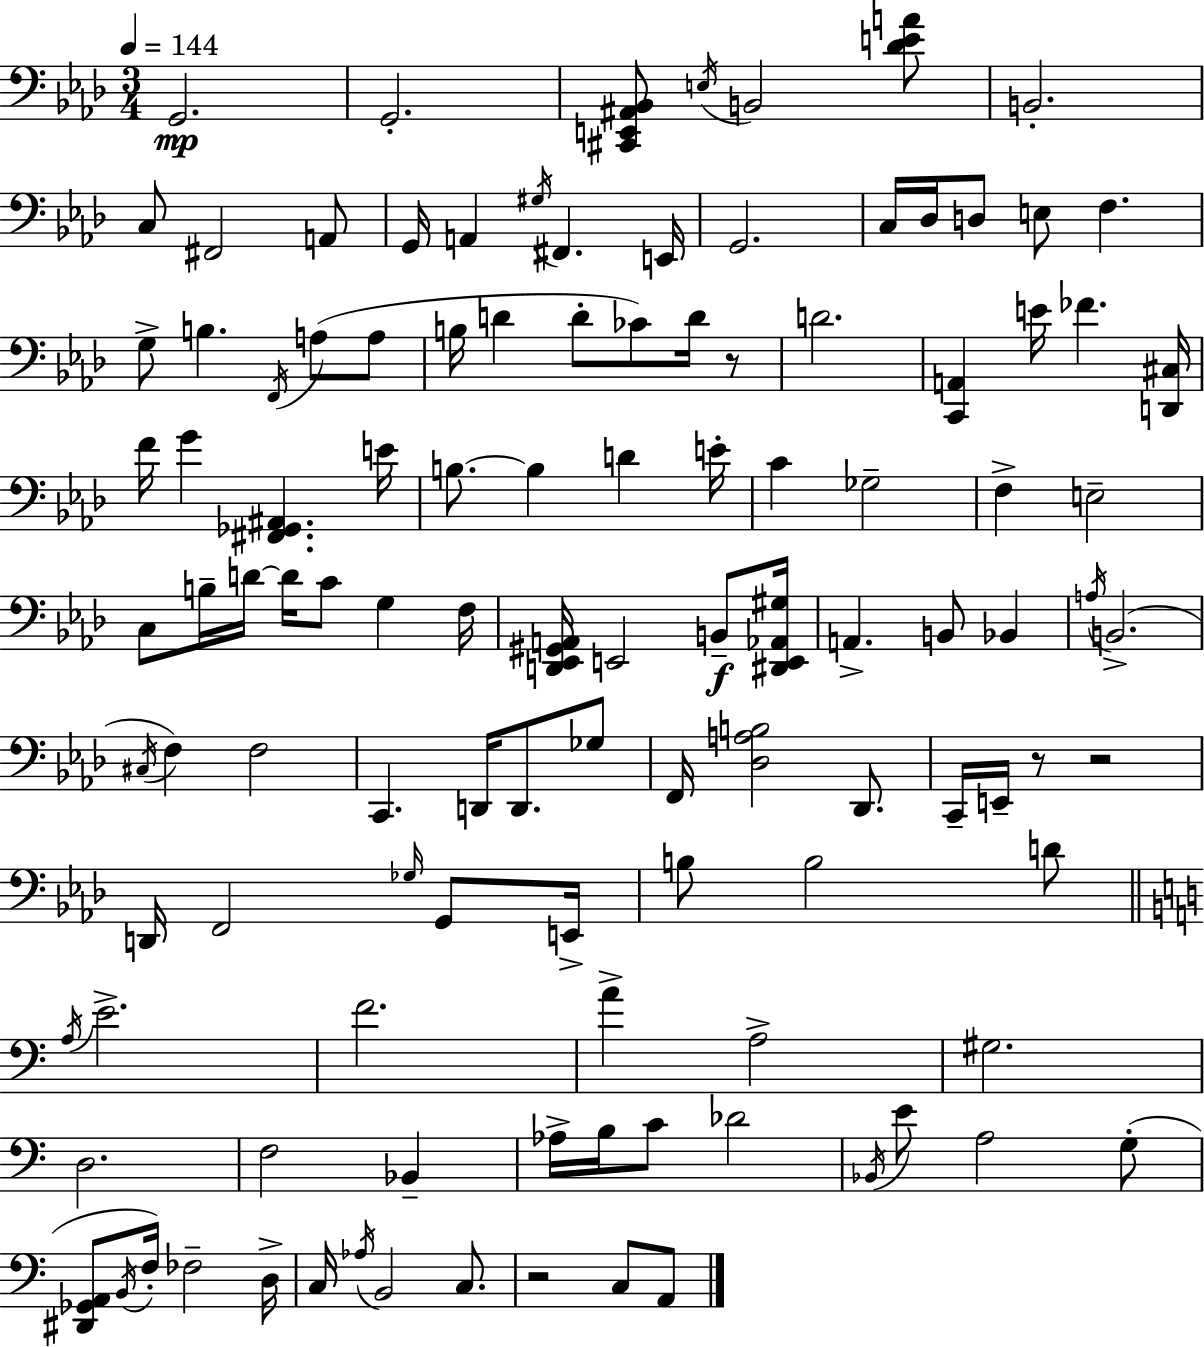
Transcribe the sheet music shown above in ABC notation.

X:1
T:
M:3/4
L:1/8
Q:1/4=144
K:Ab clef=bass
!mp!G,,6 | .G,,6 | [^C,,=E,,^A,,B,,] {/=E,/2} =B,,4 [D=E=A] | .=B,,6 |
C, ^F,,4 =A,, | G,,/2 =A,,2 {/^G,/2} ^F,,3 =E,,/2 | G,,6 | C,/2 D,/2 =D, =E, F,3 |
!accent!G, =B,3 {/F,,/2} (=A, =A, | =B,/2 =D2 .=D _C) =D/2 z | =D6 | [C,,=A,,]2 =E/2 _F3 [=D,,^C,]/2 |
F/2 G2 [^F,,_G,,^A,,]3 =E/2 | =B,3/2- =B,2 =D2 .=E/2 | C2 !tenuto!_G,4 | !accent!F,2 !tenuto!=E,4 |
C, !tenuto!=B,/2 =D/2- =D/2 C G,2 F,/2 | [=D,,E,,^G,,=A,,]/2 =E,,4 !f!!tenuto!=B,, [^D,,=E,,_A,,^G,]/2 | !accent!=A,,3 =B,, _B,,2 | {/=A,/2} (!accent!=B,,6 |
{/^C,/2} F,2) F,4 | C,,3 =D,,/2 =D,,3/2 _G, | F,,/2 [D,=A,=B,]4 D,,3/2 | !tenuto!C,,/2 !tenuto!=E,,/2 z z4 |
=D,,/2 F,,4 {_G,/2} =G,, !accent!=E,,/2 | =B, =B,4 =D ||
K:Am clef=bass
{/A,/2} !accent!E6 | F6 | !accent!A2 !accent!A,4 | ^G,6 |
D,6 | F,4 !tenuto!_B,,2 | !accent!_A,/2 B,/2 C _D4 | {/_B,,/2} E A,4 (.G, |
[^D,,_G,,A,,] {/B,,/2} .F,/2) !tenuto!_F,4 !accent!=D,/2 | C,/2 {/_A,/2} B,,4 C,3/2 | z4 C, A,, |]